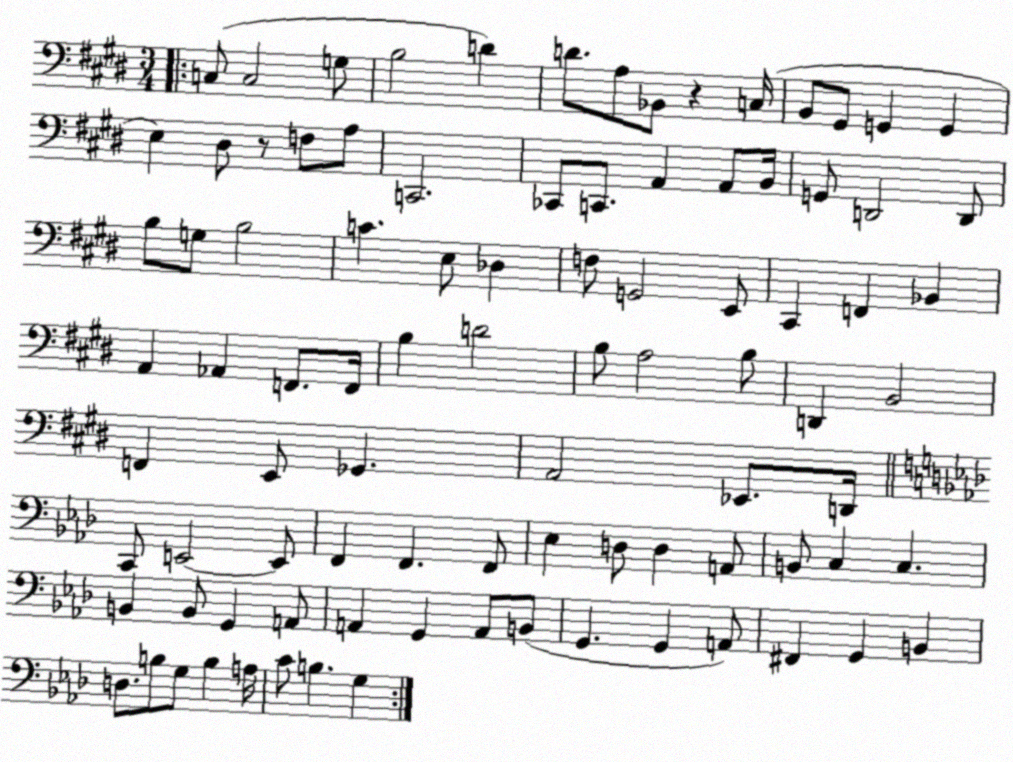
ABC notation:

X:1
T:
M:3/4
L:1/8
K:E clef=bass
|: (=C, =C,4 =G, | B,4 =D2) | =D3/2 A, _B,, z2 (=C,/2 | B,, G,, =G,,2 =G,,2 |
E,2) D, z =F, A, | =C,,6 | _C,, =C,,3/2 A,,2 A,, B,,/2 | =G,, =D,,4 =D,, |
B, =G, B,4 | =C3 E, _D,2 | =F, =G,,4 E,, | C,,2 =F,,2 _B,,2 |
A,,2 _A,,2 =F,,3/2 =F,,/2 | B,2 =D4 | B, A,4 B, | =D,,2 B,,4 |
=F,,2 E,, _G,,3 | A,,4 _E,,3/2 =D,,/2 ||
K:Fm clef=bass
C,, =E,,4- =E,, | F,,2 F,,3 F,, | E,2 =D, =D,2 =A,, | =B,, C,2 C,3 |
=B,,2 =B,, G,,2 =A,, | =A,,2 G,,2 =A,, (=B,, | G,,3 G,,2 =A,,) | ^F,,2 G,,2 =B,,2 |
=D,3/2 =B, G, =B,2 =A,/2 | C =B,3 G,2 :|